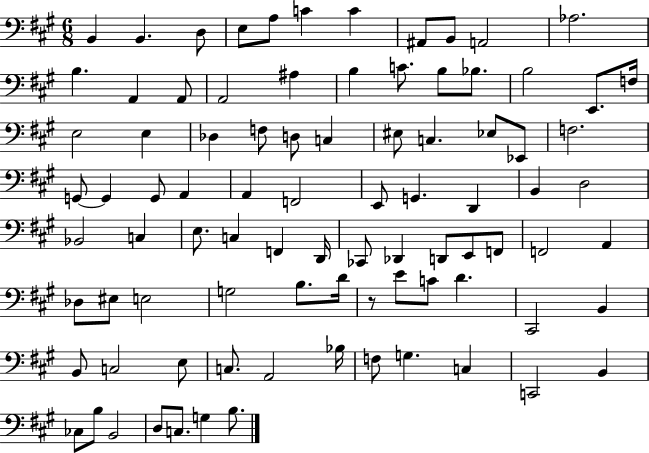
{
  \clef bass
  \numericTimeSignature
  \time 6/8
  \key a \major
  b,4 b,4. d8 | e8 a8 c'4 c'4 | ais,8 b,8 a,2 | aes2. | \break b4. a,4 a,8 | a,2 ais4 | b4 c'8. b8 bes8. | b2 e,8. f16 | \break e2 e4 | des4 f8 d8 c4 | eis8 c4. ees8 ees,8 | f2. | \break g,8~ g,4 g,8 a,4 | a,4 f,2 | e,8 g,4. d,4 | b,4 d2 | \break bes,2 c4 | e8. c4 f,4 d,16 | ces,8 des,4 d,8 e,8 f,8 | f,2 a,4 | \break des8 eis8 e2 | g2 b8. d'16 | r8 e'8 c'8 d'4. | cis,2 b,4 | \break b,8 c2 e8 | c8. a,2 bes16 | f8 g4. c4 | c,2 b,4 | \break ces8 b8 b,2 | d8 c8. g4 b8. | \bar "|."
}